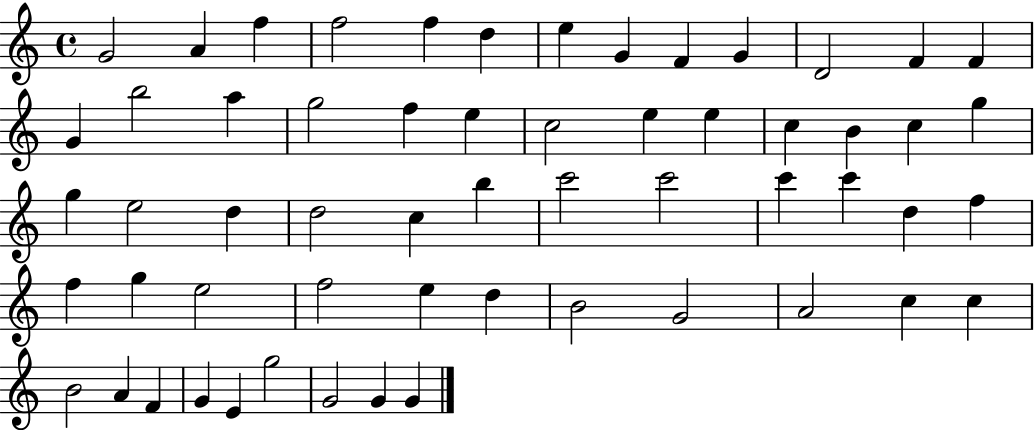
G4/h A4/q F5/q F5/h F5/q D5/q E5/q G4/q F4/q G4/q D4/h F4/q F4/q G4/q B5/h A5/q G5/h F5/q E5/q C5/h E5/q E5/q C5/q B4/q C5/q G5/q G5/q E5/h D5/q D5/h C5/q B5/q C6/h C6/h C6/q C6/q D5/q F5/q F5/q G5/q E5/h F5/h E5/q D5/q B4/h G4/h A4/h C5/q C5/q B4/h A4/q F4/q G4/q E4/q G5/h G4/h G4/q G4/q